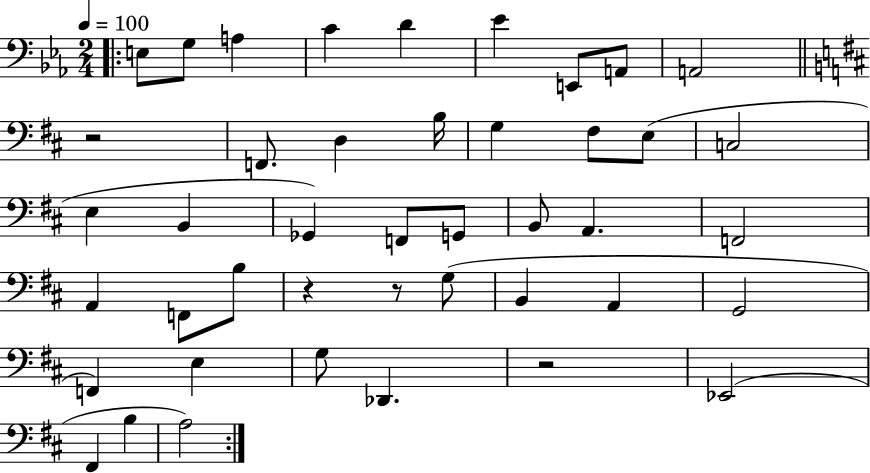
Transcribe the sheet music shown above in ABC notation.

X:1
T:
M:2/4
L:1/8
Q:1/4=100
K:Eb clef=bass
|: =E, G, =A,2 | C2 D2 | E2 =E,, =A,, | =A,,4 ||
K:Bm clef=bass
z4 | =F,,3/2 D,2 B,/2 | G,2 F, (E, | =C,4 |
E,2 B,,2 | _G,,2) =F,, =G,, | B,, A,,3 | =F,,4 |
A,,2 =F,, B, | z2 z (G, | B,,2 A,,2 | G,,4 |
=F,,2) E,2 | G, _D,,3 | z4 | (_E,,4 |
F,,2 B,2 | A,4) :|